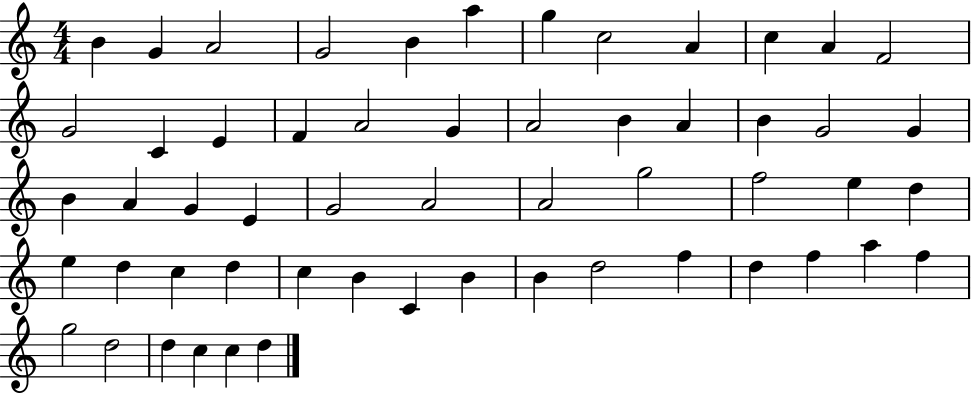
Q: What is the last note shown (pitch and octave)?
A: D5